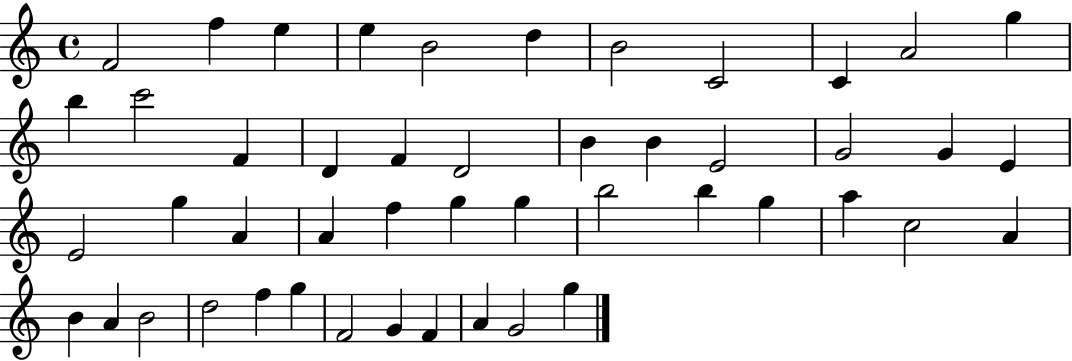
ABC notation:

X:1
T:
M:C
L:1/8
K:C
F4 f2 e2 | e2 B4 d2 | B4 C4 | C2 A4 g2 |
b2 c'4 F2 | D2 F2 D4 | B2 B2 E4 | G4 G2 E2 |
E4 g2 A2 | A2 f2 g2 g2 | b4 b2 g2 | a2 c4 A2 |
B2 A2 B4 | d4 f2 g2 | F4 G2 F2 | A2 G4 g2 |]